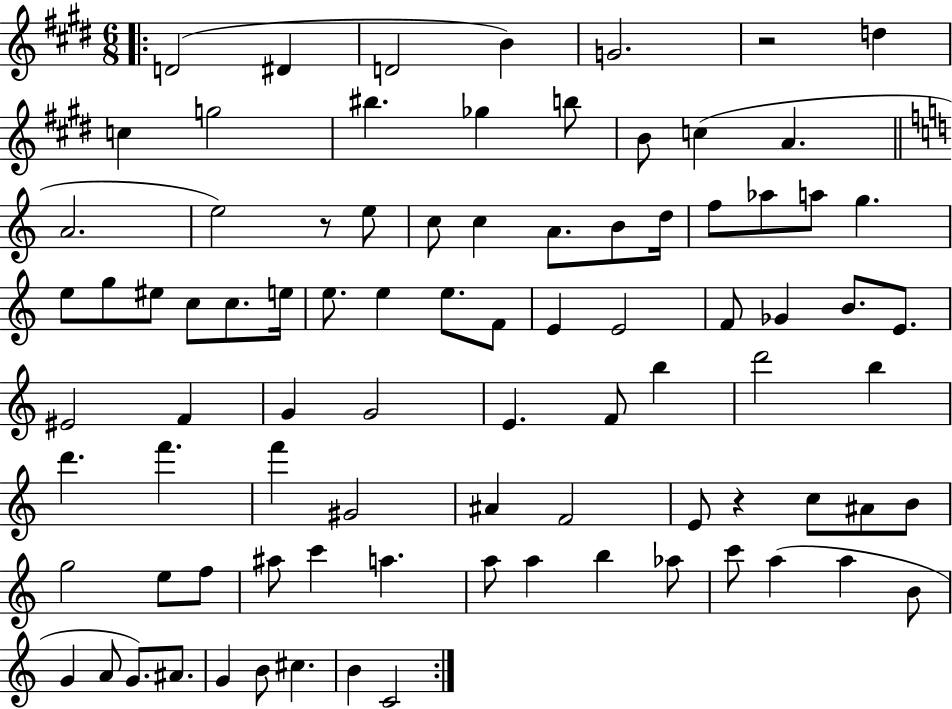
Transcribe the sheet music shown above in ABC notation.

X:1
T:
M:6/8
L:1/8
K:E
|: (=D4 ^D2 | =D4 B2) | =G6 | z4 =d2 |
=c2 =g4 | ^b3 _g2 =b | B (=c2 A3 ||
K:C
A6 | e4) z e | c c2 A3/2 B d/2 | f _a =a g3 |
e g ^e c c3/2 =e/2 | e3/2 e2 e3/2 F | E2 E4 | F _G2 B3/2 E3/2 |
^E4 F2 | G2 G4 | E3 F b2 | d'4 b2 |
d'3 f'3 | f'2 ^G4 | ^A2 F4 | E z2 c ^A B |
g4 e f | ^a c'2 =a3 | a a2 b2 _a | c' (a2 a2 B |
G2 A G3/2) ^A3/2 | G2 B ^c3 | B2 C4 :|